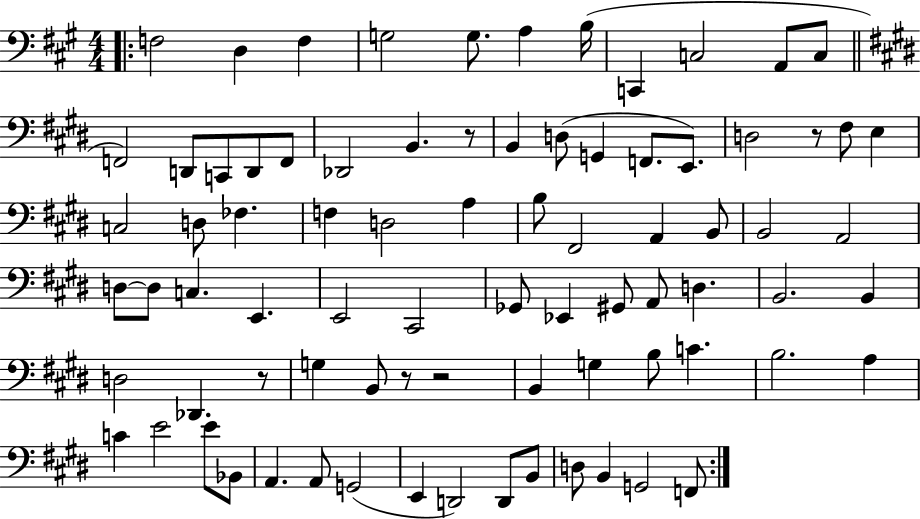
F3/h D3/q F3/q G3/h G3/e. A3/q B3/s C2/q C3/h A2/e C3/e F2/h D2/e C2/e D2/e F2/e Db2/h B2/q. R/e B2/q D3/e G2/q F2/e. E2/e. D3/h R/e F#3/e E3/q C3/h D3/e Fb3/q. F3/q D3/h A3/q B3/e F#2/h A2/q B2/e B2/h A2/h D3/e D3/e C3/q. E2/q. E2/h C#2/h Gb2/e Eb2/q G#2/e A2/e D3/q. B2/h. B2/q D3/h Db2/q. R/e G3/q B2/e R/e R/h B2/q G3/q B3/e C4/q. B3/h. A3/q C4/q E4/h E4/e Bb2/e A2/q. A2/e G2/h E2/q D2/h D2/e B2/e D3/e B2/q G2/h F2/e